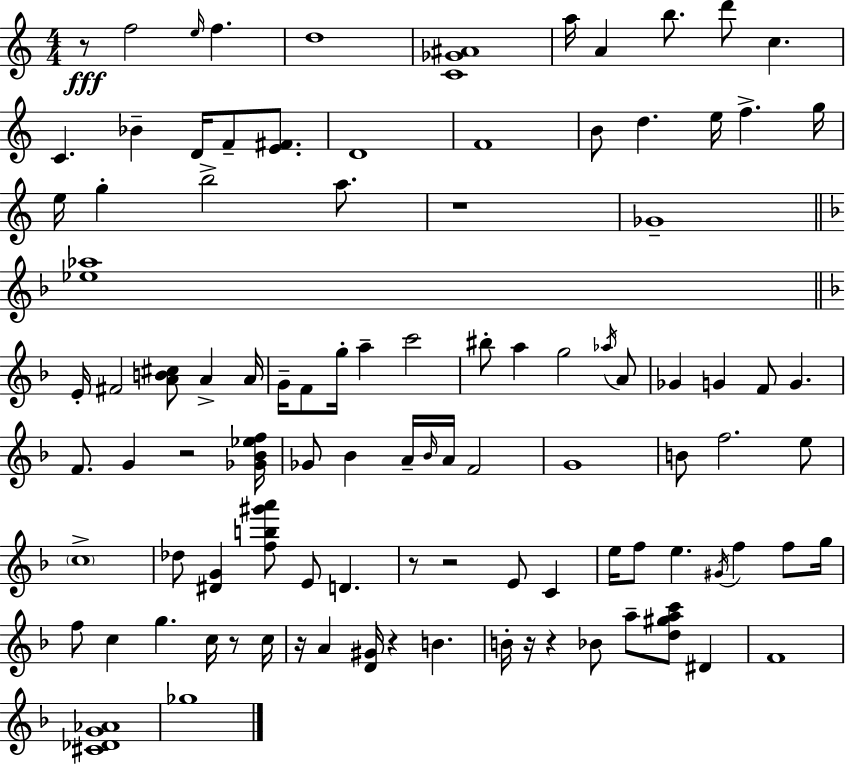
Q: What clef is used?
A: treble